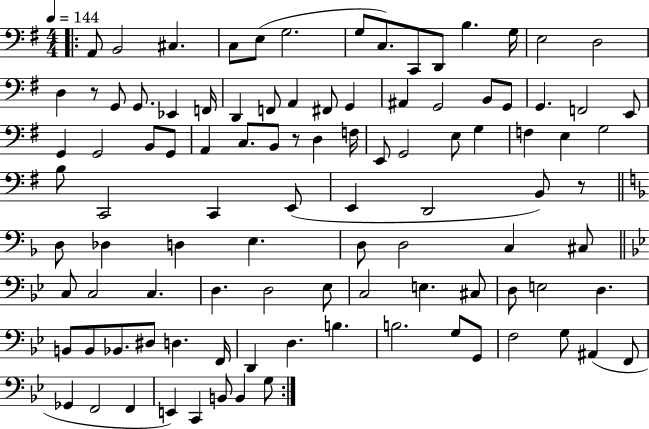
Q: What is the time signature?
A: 4/4